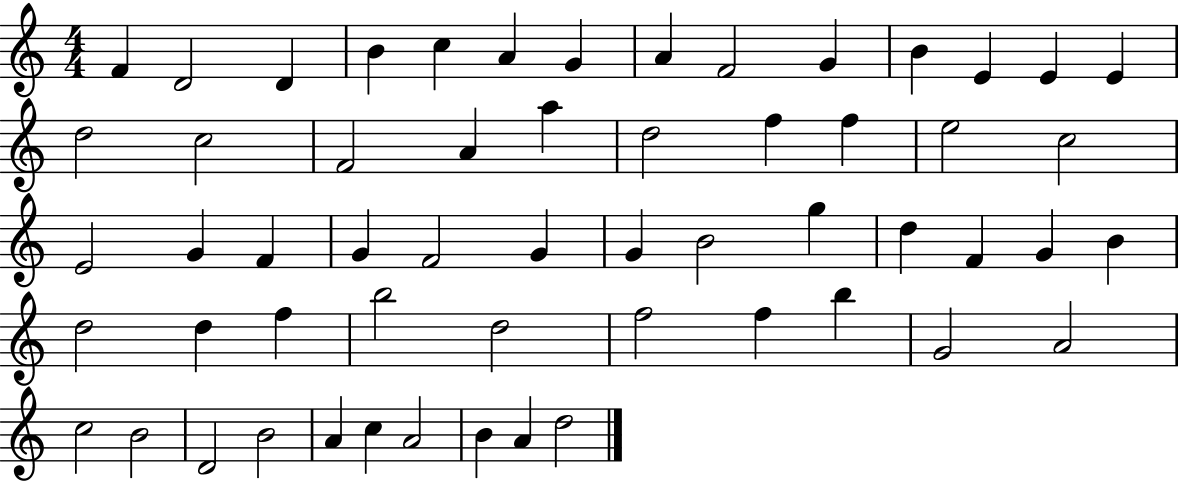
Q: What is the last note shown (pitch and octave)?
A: D5